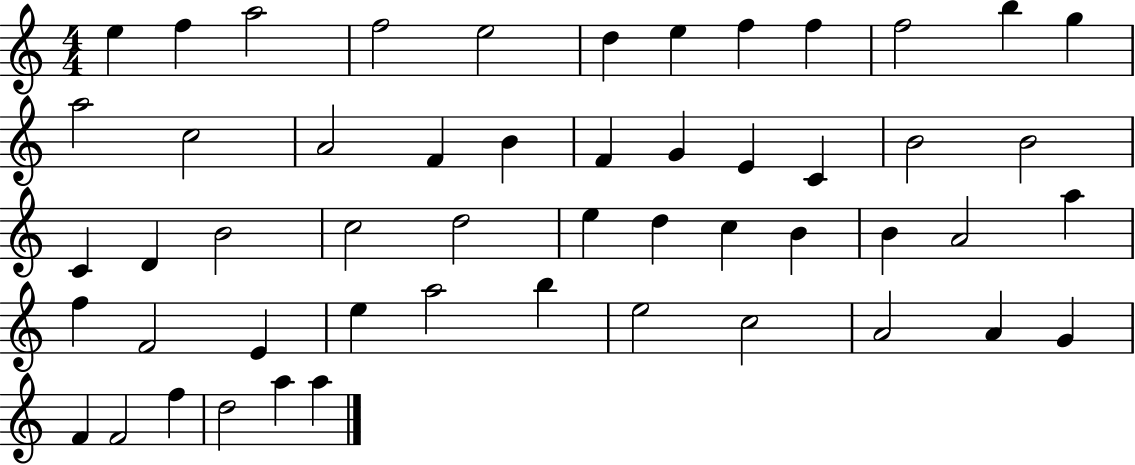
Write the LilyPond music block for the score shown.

{
  \clef treble
  \numericTimeSignature
  \time 4/4
  \key c \major
  e''4 f''4 a''2 | f''2 e''2 | d''4 e''4 f''4 f''4 | f''2 b''4 g''4 | \break a''2 c''2 | a'2 f'4 b'4 | f'4 g'4 e'4 c'4 | b'2 b'2 | \break c'4 d'4 b'2 | c''2 d''2 | e''4 d''4 c''4 b'4 | b'4 a'2 a''4 | \break f''4 f'2 e'4 | e''4 a''2 b''4 | e''2 c''2 | a'2 a'4 g'4 | \break f'4 f'2 f''4 | d''2 a''4 a''4 | \bar "|."
}